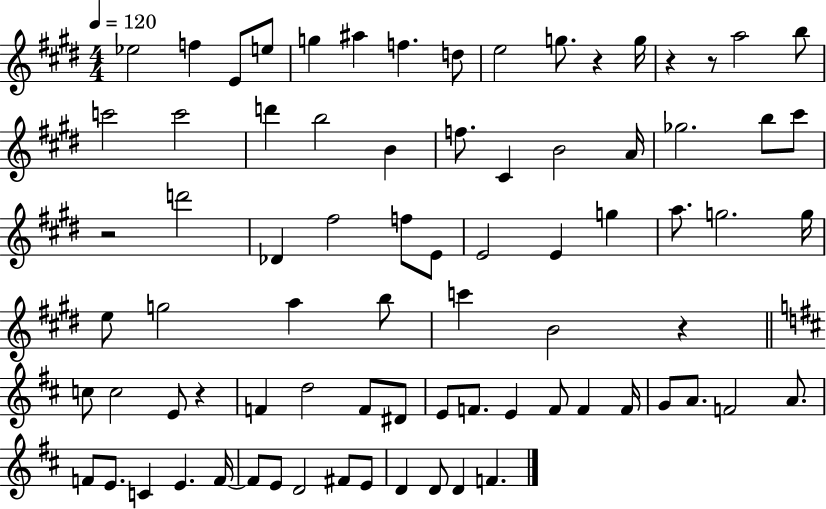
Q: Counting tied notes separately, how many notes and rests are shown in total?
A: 79